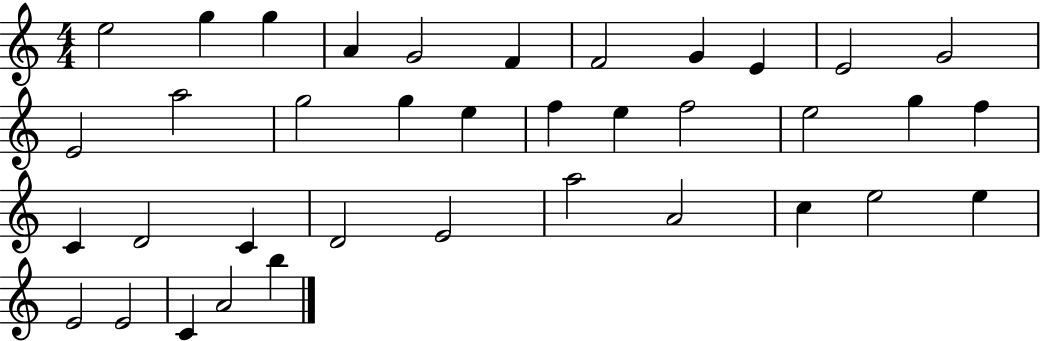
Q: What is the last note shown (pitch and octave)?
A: B5